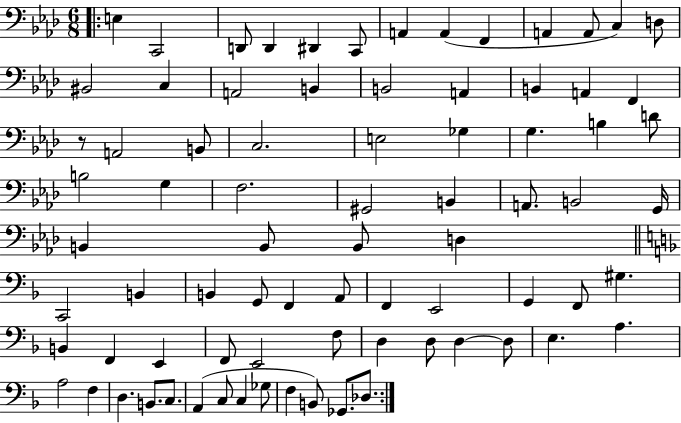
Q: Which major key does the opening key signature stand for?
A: Ab major